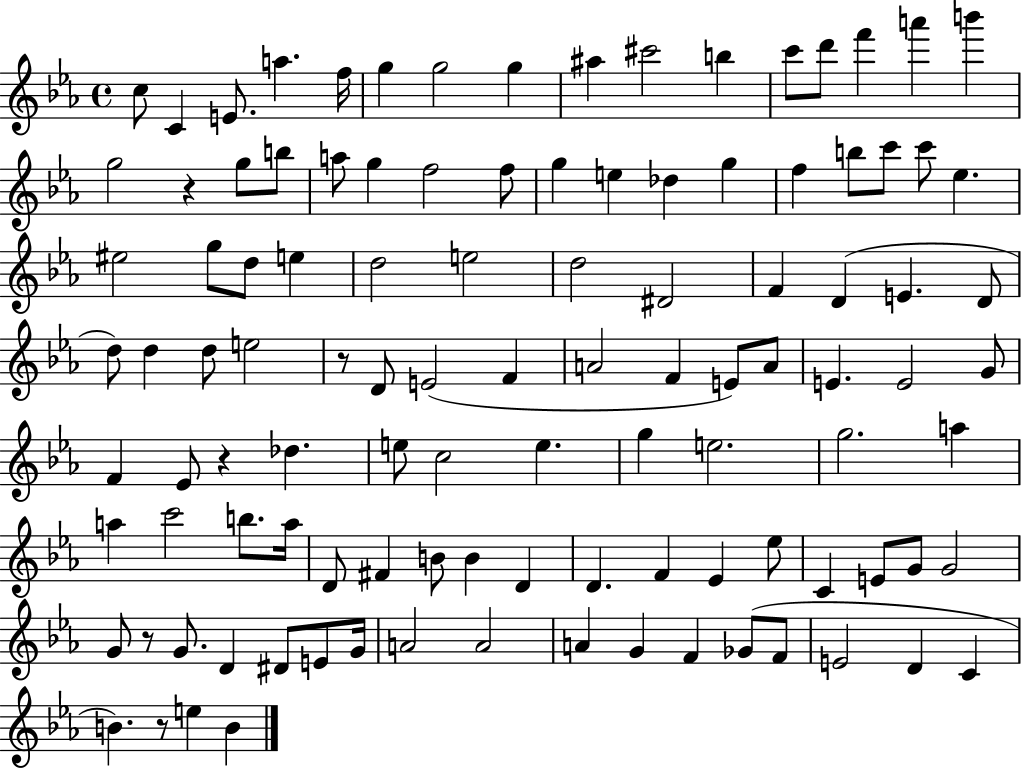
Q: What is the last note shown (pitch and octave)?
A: B4